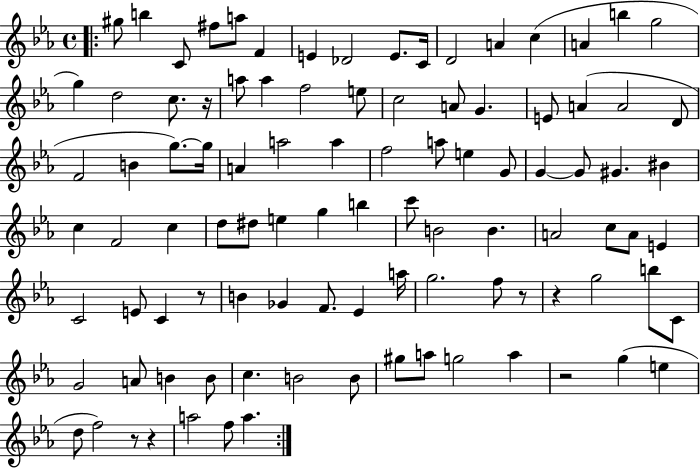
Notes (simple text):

G#5/e B5/q C4/e F#5/e A5/e F4/q E4/q Db4/h E4/e. C4/s D4/h A4/q C5/q A4/q B5/q G5/h G5/q D5/h C5/e. R/s A5/e A5/q F5/h E5/e C5/h A4/e G4/q. E4/e A4/q A4/h D4/e F4/h B4/q G5/e. G5/s A4/q A5/h A5/q F5/h A5/e E5/q G4/e G4/q G4/e G#4/q. B#4/q C5/q F4/h C5/q D5/e D#5/e E5/q G5/q B5/q C6/e B4/h B4/q. A4/h C5/e A4/e E4/q C4/h E4/e C4/q R/e B4/q Gb4/q F4/e. Eb4/q A5/s G5/h. F5/e R/e R/q G5/h B5/e C4/e G4/h A4/e B4/q B4/e C5/q. B4/h B4/e G#5/e A5/e G5/h A5/q R/h G5/q E5/q D5/e F5/h R/e R/q A5/h F5/e A5/q.